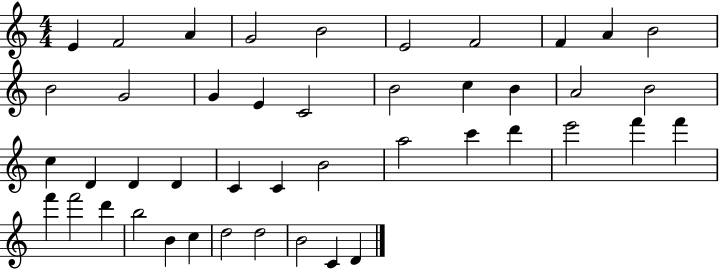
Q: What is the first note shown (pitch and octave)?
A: E4